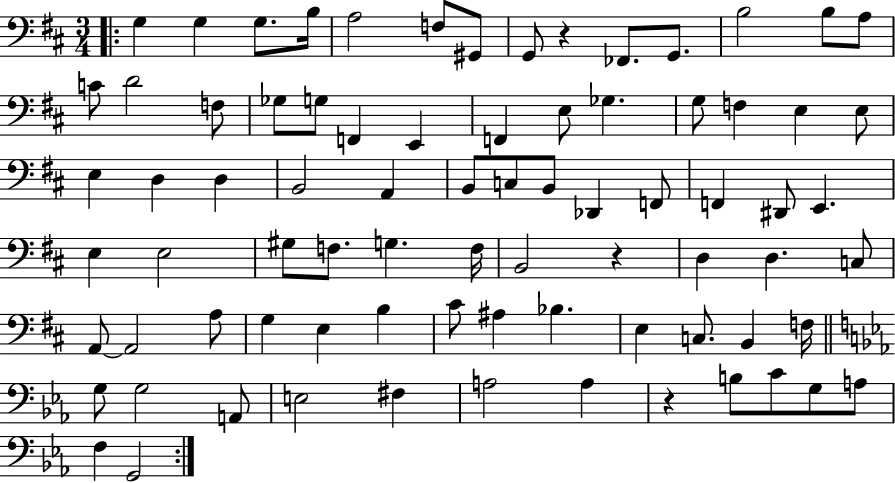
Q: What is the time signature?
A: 3/4